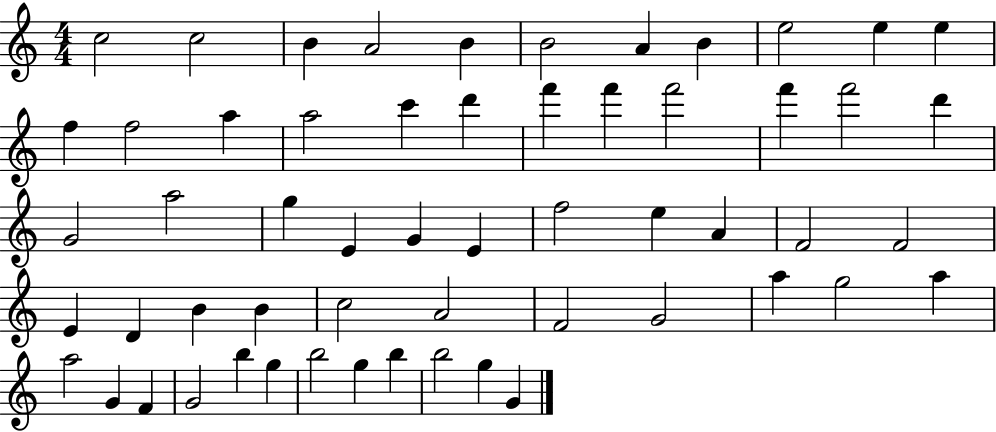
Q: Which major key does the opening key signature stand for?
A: C major